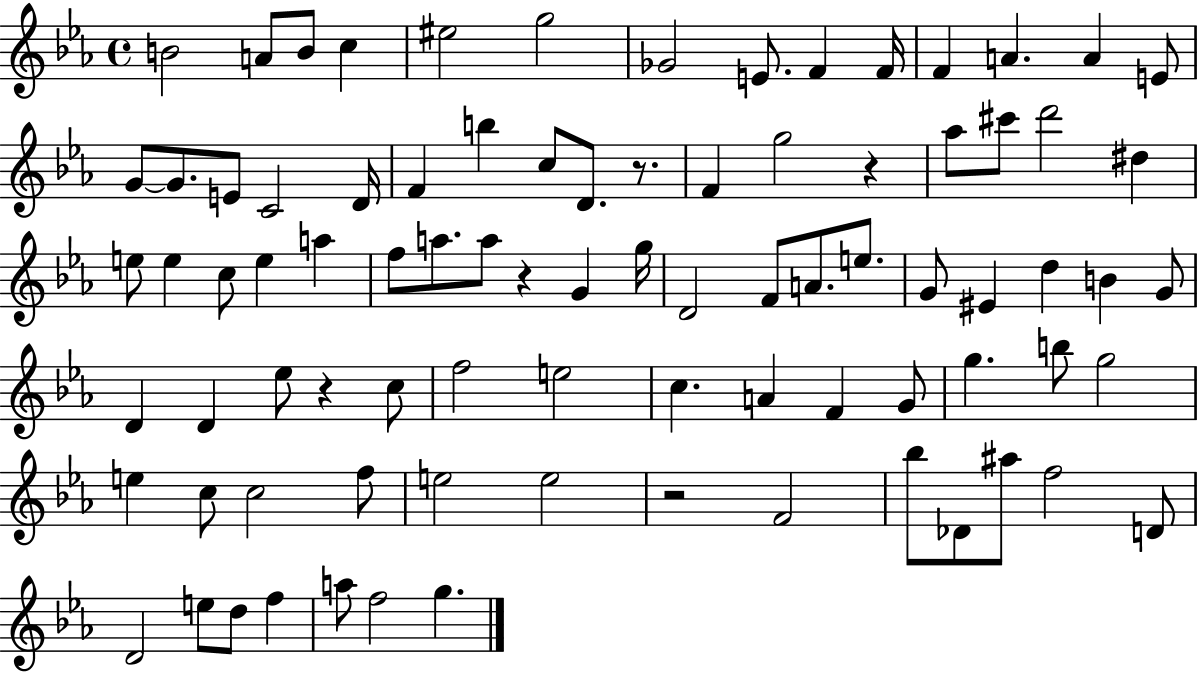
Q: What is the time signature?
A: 4/4